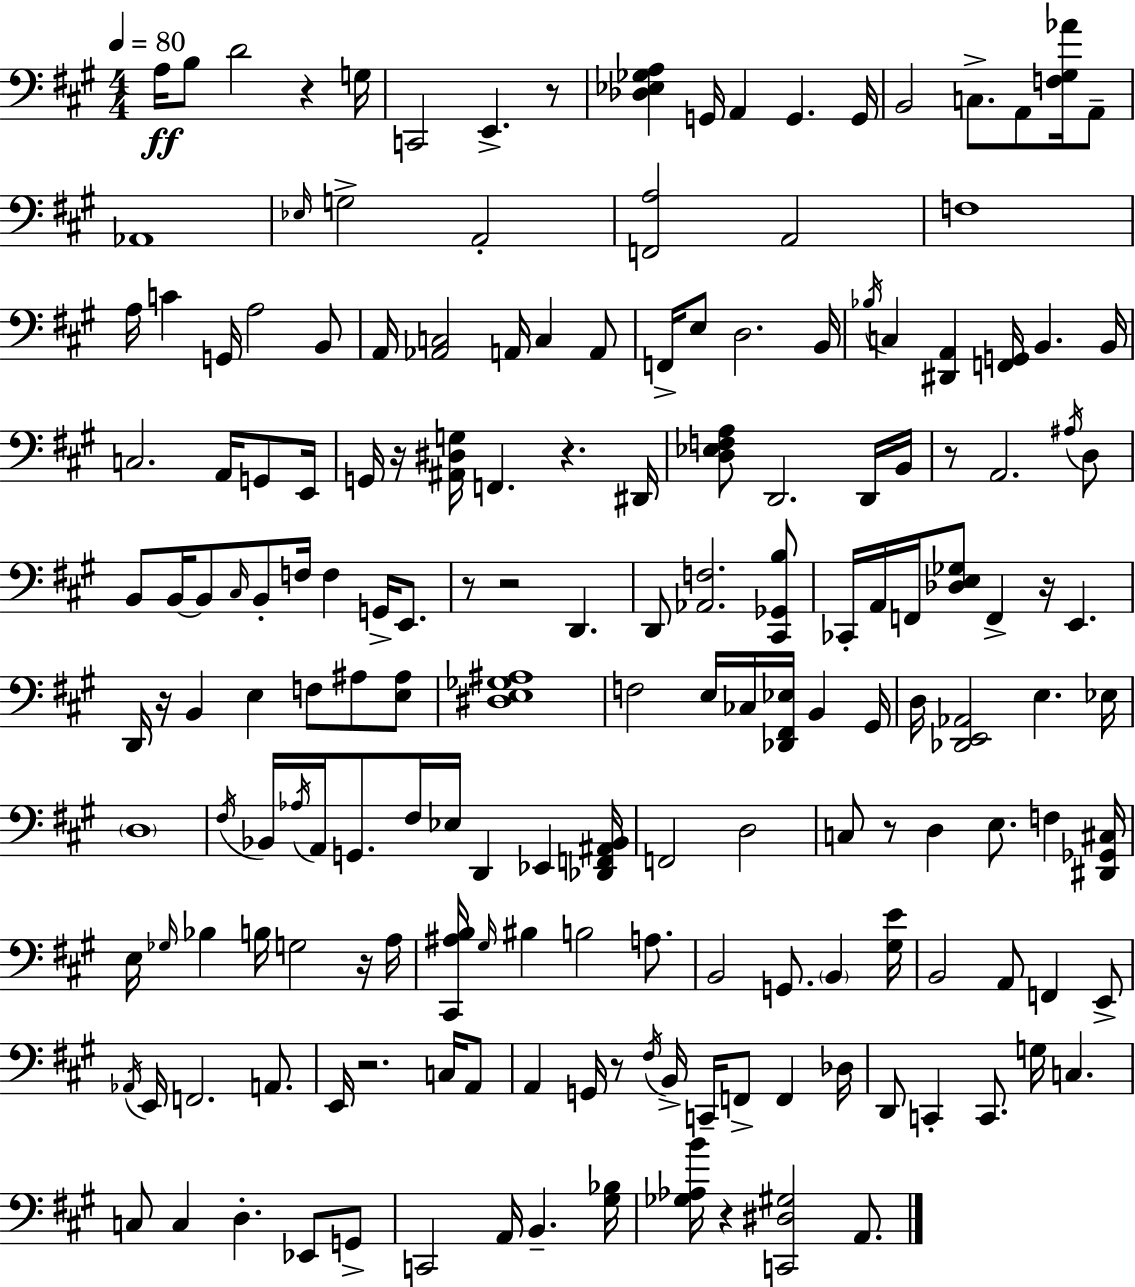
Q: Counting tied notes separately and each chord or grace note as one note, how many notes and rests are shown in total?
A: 177